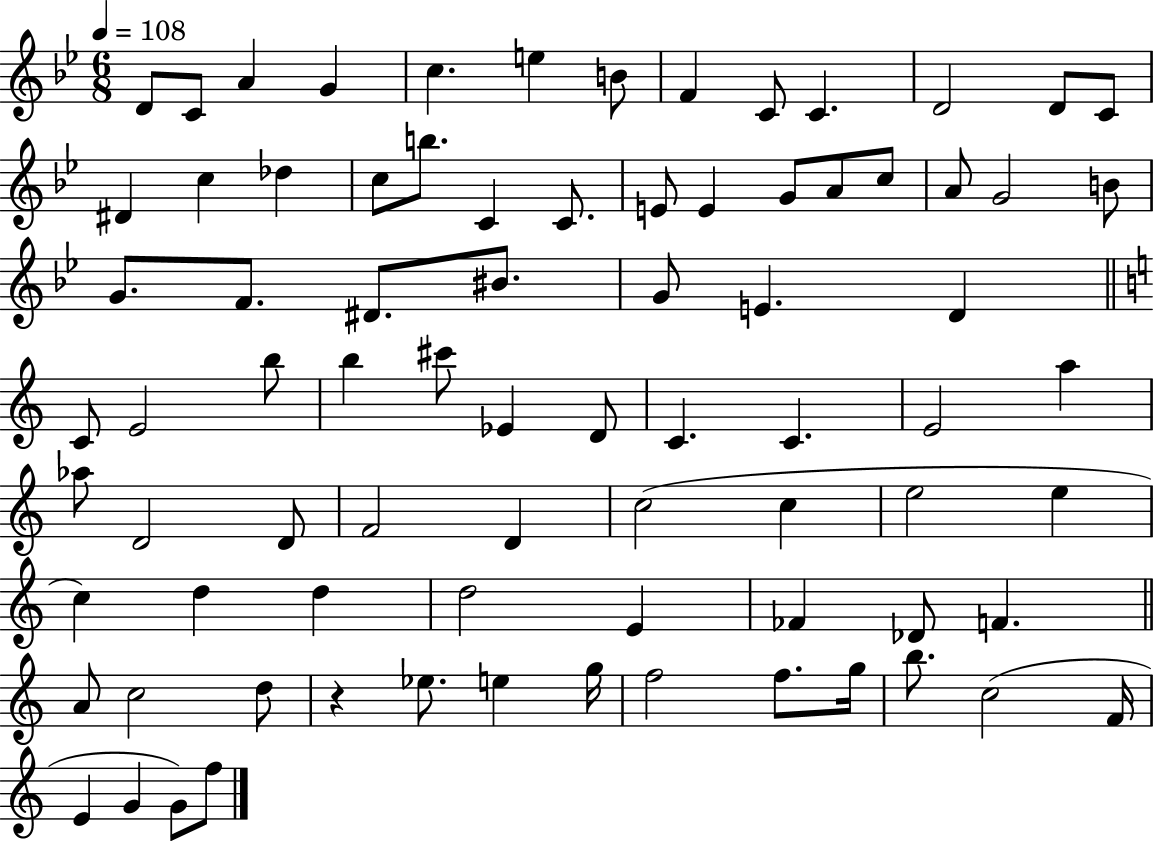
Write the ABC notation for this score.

X:1
T:
M:6/8
L:1/8
Q:1/4=108
K:Bb
D C A2 G2 | c3 =e2 =B | F2 C C3 | D4 D C |
^D2 c2 _d2 | c =b3/2 C2 C3/2 | =E =E2 G A c | A G4 =B |
G3/2 F3/2 ^D3/2 ^B3/2 | G =E3 D2 ||
K:Am
C E4 b | b2 ^c' _E2 D | C3 C3 | E4 a2 |
_a D4 D | F4 D2 | (c4 c2 | e4 e2 |
c2) d2 d2 | d4 E2 | _F2 _D =F3 ||
K:Am
A c4 d | z2 _e3/2 =e2 g/2 | f4 f3/2 g/2 | b3/2 (c4 F/2 |
E2 G2 G) f |]